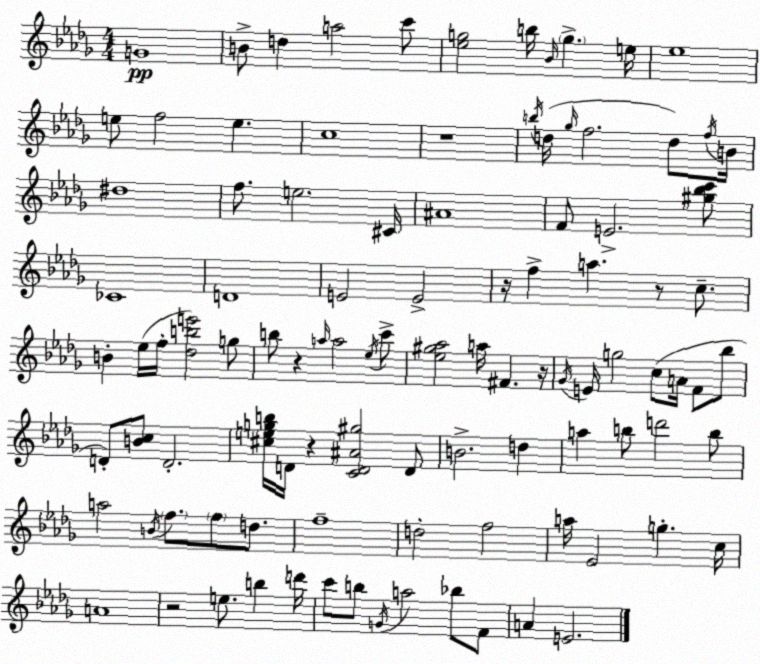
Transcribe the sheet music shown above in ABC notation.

X:1
T:
M:4/4
L:1/8
K:Bbm
!pp!=G8 | !accent!=B =d2 =a4 c' | [e=g]4 =b/2 {_B/2} !accent!=g3 =e/2 | e8 |
=e f4 =e3 | c8 | z8 | {/=b/2} (=d/2 {g/2} f6 =d) {/f/2} =B/2 |
^d8 | f3/2 =e6 ^C/2 | ^A8 | F !accent!=E6 [^gbc'] |
_C8 | =D8 | =E4 !accent!=E4 | z/2 !accent!f2 =a3 z !tenuto!c3/2 |
.=B2 (e/2 .f/2 [d=b=e']4) =g | =b z2 {=a/2} =a4 {/e/2} !accent!c' | [e^ga]4 =a/2 ^F3 z/2 | {/G/2} =E/2 =g4 (c =A/2 F b |
.=D) [=Bc] .=D6 | [^c=e=g=b]/2 =D/2 z2 [=C=D^A^g]4 =D | !accent!=B6 =d2 | =a2 =b =d'4 =b |
=a4 {/=B/2} f3/2 f =d3/2 | !tenuto!f8 | .=d4 f4 | =a/2 E4 .=g3 c/2 |
=A8 | z4 =e3/2 =b2 =d'/2 | c' =b {/=G/2} =a4 _b F | =A2 =E6 |]